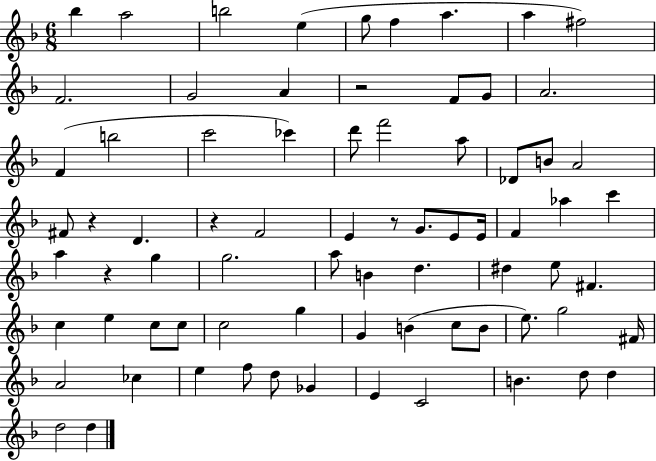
Bb5/q A5/h B5/h E5/q G5/e F5/q A5/q. A5/q F#5/h F4/h. G4/h A4/q R/h F4/e G4/e A4/h. F4/q B5/h C6/h Cb6/q D6/e F6/h A5/e Db4/e B4/e A4/h F#4/e R/q D4/q. R/q F4/h E4/q R/e G4/e. E4/e E4/s F4/q Ab5/q C6/q A5/q R/q G5/q G5/h. A5/e B4/q D5/q. D#5/q E5/e F#4/q. C5/q E5/q C5/e C5/e C5/h G5/q G4/q B4/q C5/e B4/e E5/e. G5/h F#4/s A4/h Cb5/q E5/q F5/e D5/e Gb4/q E4/q C4/h B4/q. D5/e D5/q D5/h D5/q